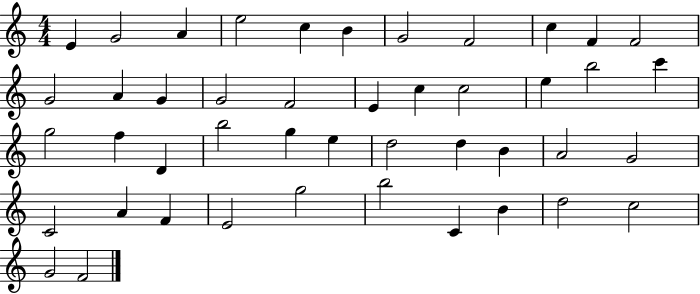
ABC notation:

X:1
T:
M:4/4
L:1/8
K:C
E2 G4 A2 | e4 c2 B2 | G4 F4 | c2 F2 F4 |
G4 A2 G2 | G4 F4 | E2 c2 c4 | e2 b4 c'2 |
g4 f2 D2 | b4 g2 e2 | d4 d2 B2 | A4 G4 |
C4 A2 F2 | E4 g4 | b4 C2 B2 | d4 c4 |
G4 F4 |]